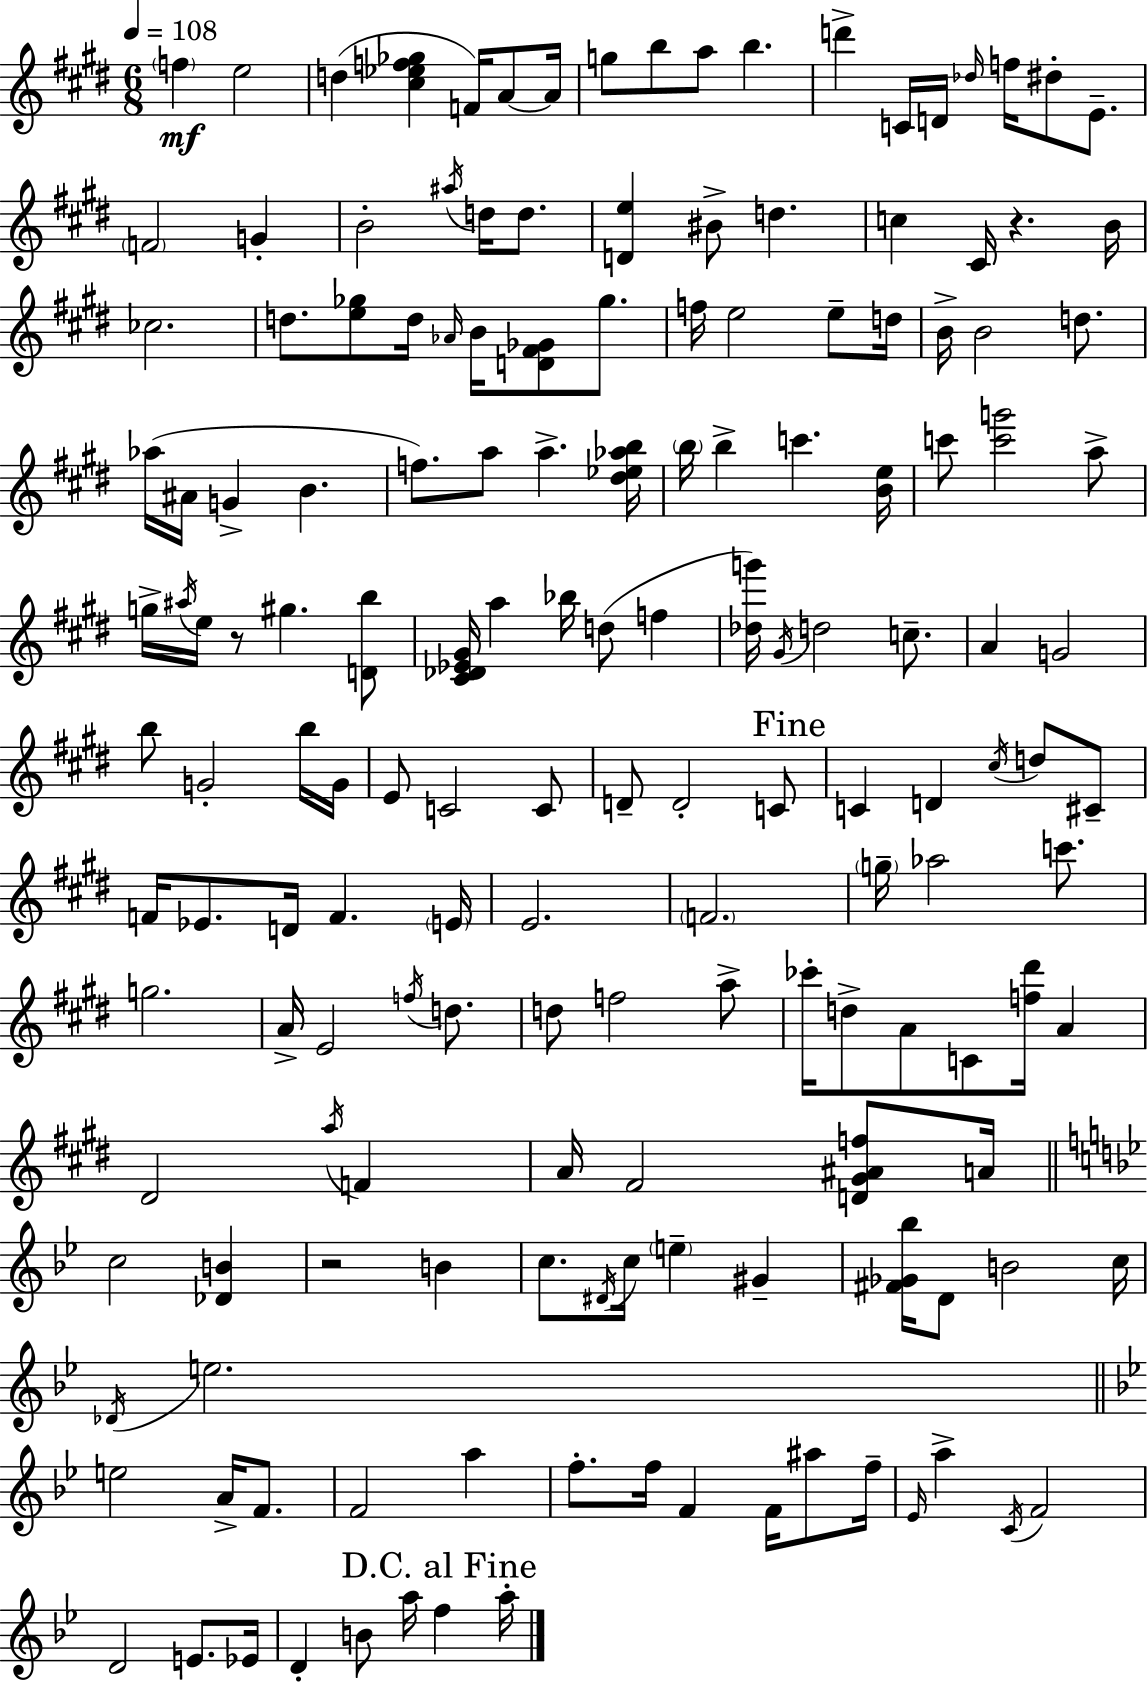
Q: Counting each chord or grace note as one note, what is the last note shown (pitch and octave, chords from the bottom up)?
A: A5